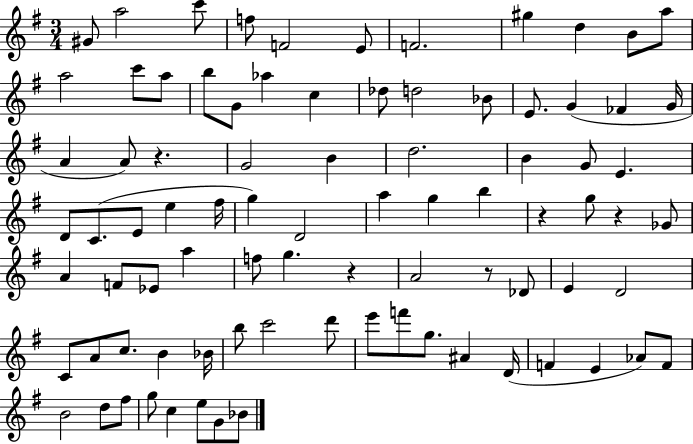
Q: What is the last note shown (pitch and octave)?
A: Bb4